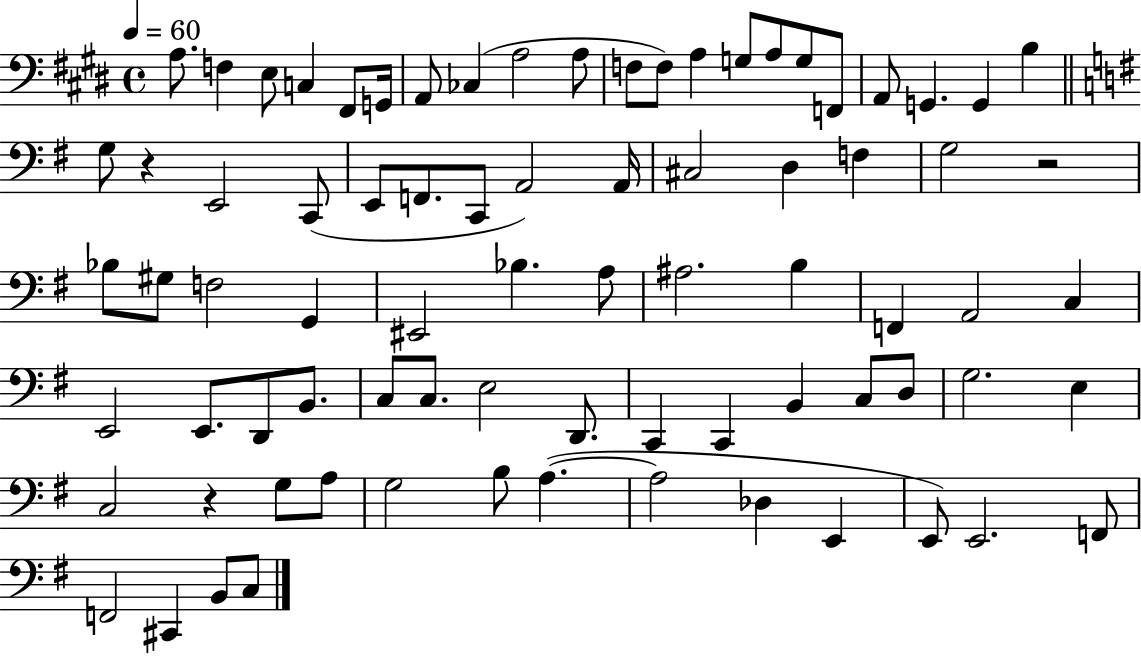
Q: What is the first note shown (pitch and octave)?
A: A3